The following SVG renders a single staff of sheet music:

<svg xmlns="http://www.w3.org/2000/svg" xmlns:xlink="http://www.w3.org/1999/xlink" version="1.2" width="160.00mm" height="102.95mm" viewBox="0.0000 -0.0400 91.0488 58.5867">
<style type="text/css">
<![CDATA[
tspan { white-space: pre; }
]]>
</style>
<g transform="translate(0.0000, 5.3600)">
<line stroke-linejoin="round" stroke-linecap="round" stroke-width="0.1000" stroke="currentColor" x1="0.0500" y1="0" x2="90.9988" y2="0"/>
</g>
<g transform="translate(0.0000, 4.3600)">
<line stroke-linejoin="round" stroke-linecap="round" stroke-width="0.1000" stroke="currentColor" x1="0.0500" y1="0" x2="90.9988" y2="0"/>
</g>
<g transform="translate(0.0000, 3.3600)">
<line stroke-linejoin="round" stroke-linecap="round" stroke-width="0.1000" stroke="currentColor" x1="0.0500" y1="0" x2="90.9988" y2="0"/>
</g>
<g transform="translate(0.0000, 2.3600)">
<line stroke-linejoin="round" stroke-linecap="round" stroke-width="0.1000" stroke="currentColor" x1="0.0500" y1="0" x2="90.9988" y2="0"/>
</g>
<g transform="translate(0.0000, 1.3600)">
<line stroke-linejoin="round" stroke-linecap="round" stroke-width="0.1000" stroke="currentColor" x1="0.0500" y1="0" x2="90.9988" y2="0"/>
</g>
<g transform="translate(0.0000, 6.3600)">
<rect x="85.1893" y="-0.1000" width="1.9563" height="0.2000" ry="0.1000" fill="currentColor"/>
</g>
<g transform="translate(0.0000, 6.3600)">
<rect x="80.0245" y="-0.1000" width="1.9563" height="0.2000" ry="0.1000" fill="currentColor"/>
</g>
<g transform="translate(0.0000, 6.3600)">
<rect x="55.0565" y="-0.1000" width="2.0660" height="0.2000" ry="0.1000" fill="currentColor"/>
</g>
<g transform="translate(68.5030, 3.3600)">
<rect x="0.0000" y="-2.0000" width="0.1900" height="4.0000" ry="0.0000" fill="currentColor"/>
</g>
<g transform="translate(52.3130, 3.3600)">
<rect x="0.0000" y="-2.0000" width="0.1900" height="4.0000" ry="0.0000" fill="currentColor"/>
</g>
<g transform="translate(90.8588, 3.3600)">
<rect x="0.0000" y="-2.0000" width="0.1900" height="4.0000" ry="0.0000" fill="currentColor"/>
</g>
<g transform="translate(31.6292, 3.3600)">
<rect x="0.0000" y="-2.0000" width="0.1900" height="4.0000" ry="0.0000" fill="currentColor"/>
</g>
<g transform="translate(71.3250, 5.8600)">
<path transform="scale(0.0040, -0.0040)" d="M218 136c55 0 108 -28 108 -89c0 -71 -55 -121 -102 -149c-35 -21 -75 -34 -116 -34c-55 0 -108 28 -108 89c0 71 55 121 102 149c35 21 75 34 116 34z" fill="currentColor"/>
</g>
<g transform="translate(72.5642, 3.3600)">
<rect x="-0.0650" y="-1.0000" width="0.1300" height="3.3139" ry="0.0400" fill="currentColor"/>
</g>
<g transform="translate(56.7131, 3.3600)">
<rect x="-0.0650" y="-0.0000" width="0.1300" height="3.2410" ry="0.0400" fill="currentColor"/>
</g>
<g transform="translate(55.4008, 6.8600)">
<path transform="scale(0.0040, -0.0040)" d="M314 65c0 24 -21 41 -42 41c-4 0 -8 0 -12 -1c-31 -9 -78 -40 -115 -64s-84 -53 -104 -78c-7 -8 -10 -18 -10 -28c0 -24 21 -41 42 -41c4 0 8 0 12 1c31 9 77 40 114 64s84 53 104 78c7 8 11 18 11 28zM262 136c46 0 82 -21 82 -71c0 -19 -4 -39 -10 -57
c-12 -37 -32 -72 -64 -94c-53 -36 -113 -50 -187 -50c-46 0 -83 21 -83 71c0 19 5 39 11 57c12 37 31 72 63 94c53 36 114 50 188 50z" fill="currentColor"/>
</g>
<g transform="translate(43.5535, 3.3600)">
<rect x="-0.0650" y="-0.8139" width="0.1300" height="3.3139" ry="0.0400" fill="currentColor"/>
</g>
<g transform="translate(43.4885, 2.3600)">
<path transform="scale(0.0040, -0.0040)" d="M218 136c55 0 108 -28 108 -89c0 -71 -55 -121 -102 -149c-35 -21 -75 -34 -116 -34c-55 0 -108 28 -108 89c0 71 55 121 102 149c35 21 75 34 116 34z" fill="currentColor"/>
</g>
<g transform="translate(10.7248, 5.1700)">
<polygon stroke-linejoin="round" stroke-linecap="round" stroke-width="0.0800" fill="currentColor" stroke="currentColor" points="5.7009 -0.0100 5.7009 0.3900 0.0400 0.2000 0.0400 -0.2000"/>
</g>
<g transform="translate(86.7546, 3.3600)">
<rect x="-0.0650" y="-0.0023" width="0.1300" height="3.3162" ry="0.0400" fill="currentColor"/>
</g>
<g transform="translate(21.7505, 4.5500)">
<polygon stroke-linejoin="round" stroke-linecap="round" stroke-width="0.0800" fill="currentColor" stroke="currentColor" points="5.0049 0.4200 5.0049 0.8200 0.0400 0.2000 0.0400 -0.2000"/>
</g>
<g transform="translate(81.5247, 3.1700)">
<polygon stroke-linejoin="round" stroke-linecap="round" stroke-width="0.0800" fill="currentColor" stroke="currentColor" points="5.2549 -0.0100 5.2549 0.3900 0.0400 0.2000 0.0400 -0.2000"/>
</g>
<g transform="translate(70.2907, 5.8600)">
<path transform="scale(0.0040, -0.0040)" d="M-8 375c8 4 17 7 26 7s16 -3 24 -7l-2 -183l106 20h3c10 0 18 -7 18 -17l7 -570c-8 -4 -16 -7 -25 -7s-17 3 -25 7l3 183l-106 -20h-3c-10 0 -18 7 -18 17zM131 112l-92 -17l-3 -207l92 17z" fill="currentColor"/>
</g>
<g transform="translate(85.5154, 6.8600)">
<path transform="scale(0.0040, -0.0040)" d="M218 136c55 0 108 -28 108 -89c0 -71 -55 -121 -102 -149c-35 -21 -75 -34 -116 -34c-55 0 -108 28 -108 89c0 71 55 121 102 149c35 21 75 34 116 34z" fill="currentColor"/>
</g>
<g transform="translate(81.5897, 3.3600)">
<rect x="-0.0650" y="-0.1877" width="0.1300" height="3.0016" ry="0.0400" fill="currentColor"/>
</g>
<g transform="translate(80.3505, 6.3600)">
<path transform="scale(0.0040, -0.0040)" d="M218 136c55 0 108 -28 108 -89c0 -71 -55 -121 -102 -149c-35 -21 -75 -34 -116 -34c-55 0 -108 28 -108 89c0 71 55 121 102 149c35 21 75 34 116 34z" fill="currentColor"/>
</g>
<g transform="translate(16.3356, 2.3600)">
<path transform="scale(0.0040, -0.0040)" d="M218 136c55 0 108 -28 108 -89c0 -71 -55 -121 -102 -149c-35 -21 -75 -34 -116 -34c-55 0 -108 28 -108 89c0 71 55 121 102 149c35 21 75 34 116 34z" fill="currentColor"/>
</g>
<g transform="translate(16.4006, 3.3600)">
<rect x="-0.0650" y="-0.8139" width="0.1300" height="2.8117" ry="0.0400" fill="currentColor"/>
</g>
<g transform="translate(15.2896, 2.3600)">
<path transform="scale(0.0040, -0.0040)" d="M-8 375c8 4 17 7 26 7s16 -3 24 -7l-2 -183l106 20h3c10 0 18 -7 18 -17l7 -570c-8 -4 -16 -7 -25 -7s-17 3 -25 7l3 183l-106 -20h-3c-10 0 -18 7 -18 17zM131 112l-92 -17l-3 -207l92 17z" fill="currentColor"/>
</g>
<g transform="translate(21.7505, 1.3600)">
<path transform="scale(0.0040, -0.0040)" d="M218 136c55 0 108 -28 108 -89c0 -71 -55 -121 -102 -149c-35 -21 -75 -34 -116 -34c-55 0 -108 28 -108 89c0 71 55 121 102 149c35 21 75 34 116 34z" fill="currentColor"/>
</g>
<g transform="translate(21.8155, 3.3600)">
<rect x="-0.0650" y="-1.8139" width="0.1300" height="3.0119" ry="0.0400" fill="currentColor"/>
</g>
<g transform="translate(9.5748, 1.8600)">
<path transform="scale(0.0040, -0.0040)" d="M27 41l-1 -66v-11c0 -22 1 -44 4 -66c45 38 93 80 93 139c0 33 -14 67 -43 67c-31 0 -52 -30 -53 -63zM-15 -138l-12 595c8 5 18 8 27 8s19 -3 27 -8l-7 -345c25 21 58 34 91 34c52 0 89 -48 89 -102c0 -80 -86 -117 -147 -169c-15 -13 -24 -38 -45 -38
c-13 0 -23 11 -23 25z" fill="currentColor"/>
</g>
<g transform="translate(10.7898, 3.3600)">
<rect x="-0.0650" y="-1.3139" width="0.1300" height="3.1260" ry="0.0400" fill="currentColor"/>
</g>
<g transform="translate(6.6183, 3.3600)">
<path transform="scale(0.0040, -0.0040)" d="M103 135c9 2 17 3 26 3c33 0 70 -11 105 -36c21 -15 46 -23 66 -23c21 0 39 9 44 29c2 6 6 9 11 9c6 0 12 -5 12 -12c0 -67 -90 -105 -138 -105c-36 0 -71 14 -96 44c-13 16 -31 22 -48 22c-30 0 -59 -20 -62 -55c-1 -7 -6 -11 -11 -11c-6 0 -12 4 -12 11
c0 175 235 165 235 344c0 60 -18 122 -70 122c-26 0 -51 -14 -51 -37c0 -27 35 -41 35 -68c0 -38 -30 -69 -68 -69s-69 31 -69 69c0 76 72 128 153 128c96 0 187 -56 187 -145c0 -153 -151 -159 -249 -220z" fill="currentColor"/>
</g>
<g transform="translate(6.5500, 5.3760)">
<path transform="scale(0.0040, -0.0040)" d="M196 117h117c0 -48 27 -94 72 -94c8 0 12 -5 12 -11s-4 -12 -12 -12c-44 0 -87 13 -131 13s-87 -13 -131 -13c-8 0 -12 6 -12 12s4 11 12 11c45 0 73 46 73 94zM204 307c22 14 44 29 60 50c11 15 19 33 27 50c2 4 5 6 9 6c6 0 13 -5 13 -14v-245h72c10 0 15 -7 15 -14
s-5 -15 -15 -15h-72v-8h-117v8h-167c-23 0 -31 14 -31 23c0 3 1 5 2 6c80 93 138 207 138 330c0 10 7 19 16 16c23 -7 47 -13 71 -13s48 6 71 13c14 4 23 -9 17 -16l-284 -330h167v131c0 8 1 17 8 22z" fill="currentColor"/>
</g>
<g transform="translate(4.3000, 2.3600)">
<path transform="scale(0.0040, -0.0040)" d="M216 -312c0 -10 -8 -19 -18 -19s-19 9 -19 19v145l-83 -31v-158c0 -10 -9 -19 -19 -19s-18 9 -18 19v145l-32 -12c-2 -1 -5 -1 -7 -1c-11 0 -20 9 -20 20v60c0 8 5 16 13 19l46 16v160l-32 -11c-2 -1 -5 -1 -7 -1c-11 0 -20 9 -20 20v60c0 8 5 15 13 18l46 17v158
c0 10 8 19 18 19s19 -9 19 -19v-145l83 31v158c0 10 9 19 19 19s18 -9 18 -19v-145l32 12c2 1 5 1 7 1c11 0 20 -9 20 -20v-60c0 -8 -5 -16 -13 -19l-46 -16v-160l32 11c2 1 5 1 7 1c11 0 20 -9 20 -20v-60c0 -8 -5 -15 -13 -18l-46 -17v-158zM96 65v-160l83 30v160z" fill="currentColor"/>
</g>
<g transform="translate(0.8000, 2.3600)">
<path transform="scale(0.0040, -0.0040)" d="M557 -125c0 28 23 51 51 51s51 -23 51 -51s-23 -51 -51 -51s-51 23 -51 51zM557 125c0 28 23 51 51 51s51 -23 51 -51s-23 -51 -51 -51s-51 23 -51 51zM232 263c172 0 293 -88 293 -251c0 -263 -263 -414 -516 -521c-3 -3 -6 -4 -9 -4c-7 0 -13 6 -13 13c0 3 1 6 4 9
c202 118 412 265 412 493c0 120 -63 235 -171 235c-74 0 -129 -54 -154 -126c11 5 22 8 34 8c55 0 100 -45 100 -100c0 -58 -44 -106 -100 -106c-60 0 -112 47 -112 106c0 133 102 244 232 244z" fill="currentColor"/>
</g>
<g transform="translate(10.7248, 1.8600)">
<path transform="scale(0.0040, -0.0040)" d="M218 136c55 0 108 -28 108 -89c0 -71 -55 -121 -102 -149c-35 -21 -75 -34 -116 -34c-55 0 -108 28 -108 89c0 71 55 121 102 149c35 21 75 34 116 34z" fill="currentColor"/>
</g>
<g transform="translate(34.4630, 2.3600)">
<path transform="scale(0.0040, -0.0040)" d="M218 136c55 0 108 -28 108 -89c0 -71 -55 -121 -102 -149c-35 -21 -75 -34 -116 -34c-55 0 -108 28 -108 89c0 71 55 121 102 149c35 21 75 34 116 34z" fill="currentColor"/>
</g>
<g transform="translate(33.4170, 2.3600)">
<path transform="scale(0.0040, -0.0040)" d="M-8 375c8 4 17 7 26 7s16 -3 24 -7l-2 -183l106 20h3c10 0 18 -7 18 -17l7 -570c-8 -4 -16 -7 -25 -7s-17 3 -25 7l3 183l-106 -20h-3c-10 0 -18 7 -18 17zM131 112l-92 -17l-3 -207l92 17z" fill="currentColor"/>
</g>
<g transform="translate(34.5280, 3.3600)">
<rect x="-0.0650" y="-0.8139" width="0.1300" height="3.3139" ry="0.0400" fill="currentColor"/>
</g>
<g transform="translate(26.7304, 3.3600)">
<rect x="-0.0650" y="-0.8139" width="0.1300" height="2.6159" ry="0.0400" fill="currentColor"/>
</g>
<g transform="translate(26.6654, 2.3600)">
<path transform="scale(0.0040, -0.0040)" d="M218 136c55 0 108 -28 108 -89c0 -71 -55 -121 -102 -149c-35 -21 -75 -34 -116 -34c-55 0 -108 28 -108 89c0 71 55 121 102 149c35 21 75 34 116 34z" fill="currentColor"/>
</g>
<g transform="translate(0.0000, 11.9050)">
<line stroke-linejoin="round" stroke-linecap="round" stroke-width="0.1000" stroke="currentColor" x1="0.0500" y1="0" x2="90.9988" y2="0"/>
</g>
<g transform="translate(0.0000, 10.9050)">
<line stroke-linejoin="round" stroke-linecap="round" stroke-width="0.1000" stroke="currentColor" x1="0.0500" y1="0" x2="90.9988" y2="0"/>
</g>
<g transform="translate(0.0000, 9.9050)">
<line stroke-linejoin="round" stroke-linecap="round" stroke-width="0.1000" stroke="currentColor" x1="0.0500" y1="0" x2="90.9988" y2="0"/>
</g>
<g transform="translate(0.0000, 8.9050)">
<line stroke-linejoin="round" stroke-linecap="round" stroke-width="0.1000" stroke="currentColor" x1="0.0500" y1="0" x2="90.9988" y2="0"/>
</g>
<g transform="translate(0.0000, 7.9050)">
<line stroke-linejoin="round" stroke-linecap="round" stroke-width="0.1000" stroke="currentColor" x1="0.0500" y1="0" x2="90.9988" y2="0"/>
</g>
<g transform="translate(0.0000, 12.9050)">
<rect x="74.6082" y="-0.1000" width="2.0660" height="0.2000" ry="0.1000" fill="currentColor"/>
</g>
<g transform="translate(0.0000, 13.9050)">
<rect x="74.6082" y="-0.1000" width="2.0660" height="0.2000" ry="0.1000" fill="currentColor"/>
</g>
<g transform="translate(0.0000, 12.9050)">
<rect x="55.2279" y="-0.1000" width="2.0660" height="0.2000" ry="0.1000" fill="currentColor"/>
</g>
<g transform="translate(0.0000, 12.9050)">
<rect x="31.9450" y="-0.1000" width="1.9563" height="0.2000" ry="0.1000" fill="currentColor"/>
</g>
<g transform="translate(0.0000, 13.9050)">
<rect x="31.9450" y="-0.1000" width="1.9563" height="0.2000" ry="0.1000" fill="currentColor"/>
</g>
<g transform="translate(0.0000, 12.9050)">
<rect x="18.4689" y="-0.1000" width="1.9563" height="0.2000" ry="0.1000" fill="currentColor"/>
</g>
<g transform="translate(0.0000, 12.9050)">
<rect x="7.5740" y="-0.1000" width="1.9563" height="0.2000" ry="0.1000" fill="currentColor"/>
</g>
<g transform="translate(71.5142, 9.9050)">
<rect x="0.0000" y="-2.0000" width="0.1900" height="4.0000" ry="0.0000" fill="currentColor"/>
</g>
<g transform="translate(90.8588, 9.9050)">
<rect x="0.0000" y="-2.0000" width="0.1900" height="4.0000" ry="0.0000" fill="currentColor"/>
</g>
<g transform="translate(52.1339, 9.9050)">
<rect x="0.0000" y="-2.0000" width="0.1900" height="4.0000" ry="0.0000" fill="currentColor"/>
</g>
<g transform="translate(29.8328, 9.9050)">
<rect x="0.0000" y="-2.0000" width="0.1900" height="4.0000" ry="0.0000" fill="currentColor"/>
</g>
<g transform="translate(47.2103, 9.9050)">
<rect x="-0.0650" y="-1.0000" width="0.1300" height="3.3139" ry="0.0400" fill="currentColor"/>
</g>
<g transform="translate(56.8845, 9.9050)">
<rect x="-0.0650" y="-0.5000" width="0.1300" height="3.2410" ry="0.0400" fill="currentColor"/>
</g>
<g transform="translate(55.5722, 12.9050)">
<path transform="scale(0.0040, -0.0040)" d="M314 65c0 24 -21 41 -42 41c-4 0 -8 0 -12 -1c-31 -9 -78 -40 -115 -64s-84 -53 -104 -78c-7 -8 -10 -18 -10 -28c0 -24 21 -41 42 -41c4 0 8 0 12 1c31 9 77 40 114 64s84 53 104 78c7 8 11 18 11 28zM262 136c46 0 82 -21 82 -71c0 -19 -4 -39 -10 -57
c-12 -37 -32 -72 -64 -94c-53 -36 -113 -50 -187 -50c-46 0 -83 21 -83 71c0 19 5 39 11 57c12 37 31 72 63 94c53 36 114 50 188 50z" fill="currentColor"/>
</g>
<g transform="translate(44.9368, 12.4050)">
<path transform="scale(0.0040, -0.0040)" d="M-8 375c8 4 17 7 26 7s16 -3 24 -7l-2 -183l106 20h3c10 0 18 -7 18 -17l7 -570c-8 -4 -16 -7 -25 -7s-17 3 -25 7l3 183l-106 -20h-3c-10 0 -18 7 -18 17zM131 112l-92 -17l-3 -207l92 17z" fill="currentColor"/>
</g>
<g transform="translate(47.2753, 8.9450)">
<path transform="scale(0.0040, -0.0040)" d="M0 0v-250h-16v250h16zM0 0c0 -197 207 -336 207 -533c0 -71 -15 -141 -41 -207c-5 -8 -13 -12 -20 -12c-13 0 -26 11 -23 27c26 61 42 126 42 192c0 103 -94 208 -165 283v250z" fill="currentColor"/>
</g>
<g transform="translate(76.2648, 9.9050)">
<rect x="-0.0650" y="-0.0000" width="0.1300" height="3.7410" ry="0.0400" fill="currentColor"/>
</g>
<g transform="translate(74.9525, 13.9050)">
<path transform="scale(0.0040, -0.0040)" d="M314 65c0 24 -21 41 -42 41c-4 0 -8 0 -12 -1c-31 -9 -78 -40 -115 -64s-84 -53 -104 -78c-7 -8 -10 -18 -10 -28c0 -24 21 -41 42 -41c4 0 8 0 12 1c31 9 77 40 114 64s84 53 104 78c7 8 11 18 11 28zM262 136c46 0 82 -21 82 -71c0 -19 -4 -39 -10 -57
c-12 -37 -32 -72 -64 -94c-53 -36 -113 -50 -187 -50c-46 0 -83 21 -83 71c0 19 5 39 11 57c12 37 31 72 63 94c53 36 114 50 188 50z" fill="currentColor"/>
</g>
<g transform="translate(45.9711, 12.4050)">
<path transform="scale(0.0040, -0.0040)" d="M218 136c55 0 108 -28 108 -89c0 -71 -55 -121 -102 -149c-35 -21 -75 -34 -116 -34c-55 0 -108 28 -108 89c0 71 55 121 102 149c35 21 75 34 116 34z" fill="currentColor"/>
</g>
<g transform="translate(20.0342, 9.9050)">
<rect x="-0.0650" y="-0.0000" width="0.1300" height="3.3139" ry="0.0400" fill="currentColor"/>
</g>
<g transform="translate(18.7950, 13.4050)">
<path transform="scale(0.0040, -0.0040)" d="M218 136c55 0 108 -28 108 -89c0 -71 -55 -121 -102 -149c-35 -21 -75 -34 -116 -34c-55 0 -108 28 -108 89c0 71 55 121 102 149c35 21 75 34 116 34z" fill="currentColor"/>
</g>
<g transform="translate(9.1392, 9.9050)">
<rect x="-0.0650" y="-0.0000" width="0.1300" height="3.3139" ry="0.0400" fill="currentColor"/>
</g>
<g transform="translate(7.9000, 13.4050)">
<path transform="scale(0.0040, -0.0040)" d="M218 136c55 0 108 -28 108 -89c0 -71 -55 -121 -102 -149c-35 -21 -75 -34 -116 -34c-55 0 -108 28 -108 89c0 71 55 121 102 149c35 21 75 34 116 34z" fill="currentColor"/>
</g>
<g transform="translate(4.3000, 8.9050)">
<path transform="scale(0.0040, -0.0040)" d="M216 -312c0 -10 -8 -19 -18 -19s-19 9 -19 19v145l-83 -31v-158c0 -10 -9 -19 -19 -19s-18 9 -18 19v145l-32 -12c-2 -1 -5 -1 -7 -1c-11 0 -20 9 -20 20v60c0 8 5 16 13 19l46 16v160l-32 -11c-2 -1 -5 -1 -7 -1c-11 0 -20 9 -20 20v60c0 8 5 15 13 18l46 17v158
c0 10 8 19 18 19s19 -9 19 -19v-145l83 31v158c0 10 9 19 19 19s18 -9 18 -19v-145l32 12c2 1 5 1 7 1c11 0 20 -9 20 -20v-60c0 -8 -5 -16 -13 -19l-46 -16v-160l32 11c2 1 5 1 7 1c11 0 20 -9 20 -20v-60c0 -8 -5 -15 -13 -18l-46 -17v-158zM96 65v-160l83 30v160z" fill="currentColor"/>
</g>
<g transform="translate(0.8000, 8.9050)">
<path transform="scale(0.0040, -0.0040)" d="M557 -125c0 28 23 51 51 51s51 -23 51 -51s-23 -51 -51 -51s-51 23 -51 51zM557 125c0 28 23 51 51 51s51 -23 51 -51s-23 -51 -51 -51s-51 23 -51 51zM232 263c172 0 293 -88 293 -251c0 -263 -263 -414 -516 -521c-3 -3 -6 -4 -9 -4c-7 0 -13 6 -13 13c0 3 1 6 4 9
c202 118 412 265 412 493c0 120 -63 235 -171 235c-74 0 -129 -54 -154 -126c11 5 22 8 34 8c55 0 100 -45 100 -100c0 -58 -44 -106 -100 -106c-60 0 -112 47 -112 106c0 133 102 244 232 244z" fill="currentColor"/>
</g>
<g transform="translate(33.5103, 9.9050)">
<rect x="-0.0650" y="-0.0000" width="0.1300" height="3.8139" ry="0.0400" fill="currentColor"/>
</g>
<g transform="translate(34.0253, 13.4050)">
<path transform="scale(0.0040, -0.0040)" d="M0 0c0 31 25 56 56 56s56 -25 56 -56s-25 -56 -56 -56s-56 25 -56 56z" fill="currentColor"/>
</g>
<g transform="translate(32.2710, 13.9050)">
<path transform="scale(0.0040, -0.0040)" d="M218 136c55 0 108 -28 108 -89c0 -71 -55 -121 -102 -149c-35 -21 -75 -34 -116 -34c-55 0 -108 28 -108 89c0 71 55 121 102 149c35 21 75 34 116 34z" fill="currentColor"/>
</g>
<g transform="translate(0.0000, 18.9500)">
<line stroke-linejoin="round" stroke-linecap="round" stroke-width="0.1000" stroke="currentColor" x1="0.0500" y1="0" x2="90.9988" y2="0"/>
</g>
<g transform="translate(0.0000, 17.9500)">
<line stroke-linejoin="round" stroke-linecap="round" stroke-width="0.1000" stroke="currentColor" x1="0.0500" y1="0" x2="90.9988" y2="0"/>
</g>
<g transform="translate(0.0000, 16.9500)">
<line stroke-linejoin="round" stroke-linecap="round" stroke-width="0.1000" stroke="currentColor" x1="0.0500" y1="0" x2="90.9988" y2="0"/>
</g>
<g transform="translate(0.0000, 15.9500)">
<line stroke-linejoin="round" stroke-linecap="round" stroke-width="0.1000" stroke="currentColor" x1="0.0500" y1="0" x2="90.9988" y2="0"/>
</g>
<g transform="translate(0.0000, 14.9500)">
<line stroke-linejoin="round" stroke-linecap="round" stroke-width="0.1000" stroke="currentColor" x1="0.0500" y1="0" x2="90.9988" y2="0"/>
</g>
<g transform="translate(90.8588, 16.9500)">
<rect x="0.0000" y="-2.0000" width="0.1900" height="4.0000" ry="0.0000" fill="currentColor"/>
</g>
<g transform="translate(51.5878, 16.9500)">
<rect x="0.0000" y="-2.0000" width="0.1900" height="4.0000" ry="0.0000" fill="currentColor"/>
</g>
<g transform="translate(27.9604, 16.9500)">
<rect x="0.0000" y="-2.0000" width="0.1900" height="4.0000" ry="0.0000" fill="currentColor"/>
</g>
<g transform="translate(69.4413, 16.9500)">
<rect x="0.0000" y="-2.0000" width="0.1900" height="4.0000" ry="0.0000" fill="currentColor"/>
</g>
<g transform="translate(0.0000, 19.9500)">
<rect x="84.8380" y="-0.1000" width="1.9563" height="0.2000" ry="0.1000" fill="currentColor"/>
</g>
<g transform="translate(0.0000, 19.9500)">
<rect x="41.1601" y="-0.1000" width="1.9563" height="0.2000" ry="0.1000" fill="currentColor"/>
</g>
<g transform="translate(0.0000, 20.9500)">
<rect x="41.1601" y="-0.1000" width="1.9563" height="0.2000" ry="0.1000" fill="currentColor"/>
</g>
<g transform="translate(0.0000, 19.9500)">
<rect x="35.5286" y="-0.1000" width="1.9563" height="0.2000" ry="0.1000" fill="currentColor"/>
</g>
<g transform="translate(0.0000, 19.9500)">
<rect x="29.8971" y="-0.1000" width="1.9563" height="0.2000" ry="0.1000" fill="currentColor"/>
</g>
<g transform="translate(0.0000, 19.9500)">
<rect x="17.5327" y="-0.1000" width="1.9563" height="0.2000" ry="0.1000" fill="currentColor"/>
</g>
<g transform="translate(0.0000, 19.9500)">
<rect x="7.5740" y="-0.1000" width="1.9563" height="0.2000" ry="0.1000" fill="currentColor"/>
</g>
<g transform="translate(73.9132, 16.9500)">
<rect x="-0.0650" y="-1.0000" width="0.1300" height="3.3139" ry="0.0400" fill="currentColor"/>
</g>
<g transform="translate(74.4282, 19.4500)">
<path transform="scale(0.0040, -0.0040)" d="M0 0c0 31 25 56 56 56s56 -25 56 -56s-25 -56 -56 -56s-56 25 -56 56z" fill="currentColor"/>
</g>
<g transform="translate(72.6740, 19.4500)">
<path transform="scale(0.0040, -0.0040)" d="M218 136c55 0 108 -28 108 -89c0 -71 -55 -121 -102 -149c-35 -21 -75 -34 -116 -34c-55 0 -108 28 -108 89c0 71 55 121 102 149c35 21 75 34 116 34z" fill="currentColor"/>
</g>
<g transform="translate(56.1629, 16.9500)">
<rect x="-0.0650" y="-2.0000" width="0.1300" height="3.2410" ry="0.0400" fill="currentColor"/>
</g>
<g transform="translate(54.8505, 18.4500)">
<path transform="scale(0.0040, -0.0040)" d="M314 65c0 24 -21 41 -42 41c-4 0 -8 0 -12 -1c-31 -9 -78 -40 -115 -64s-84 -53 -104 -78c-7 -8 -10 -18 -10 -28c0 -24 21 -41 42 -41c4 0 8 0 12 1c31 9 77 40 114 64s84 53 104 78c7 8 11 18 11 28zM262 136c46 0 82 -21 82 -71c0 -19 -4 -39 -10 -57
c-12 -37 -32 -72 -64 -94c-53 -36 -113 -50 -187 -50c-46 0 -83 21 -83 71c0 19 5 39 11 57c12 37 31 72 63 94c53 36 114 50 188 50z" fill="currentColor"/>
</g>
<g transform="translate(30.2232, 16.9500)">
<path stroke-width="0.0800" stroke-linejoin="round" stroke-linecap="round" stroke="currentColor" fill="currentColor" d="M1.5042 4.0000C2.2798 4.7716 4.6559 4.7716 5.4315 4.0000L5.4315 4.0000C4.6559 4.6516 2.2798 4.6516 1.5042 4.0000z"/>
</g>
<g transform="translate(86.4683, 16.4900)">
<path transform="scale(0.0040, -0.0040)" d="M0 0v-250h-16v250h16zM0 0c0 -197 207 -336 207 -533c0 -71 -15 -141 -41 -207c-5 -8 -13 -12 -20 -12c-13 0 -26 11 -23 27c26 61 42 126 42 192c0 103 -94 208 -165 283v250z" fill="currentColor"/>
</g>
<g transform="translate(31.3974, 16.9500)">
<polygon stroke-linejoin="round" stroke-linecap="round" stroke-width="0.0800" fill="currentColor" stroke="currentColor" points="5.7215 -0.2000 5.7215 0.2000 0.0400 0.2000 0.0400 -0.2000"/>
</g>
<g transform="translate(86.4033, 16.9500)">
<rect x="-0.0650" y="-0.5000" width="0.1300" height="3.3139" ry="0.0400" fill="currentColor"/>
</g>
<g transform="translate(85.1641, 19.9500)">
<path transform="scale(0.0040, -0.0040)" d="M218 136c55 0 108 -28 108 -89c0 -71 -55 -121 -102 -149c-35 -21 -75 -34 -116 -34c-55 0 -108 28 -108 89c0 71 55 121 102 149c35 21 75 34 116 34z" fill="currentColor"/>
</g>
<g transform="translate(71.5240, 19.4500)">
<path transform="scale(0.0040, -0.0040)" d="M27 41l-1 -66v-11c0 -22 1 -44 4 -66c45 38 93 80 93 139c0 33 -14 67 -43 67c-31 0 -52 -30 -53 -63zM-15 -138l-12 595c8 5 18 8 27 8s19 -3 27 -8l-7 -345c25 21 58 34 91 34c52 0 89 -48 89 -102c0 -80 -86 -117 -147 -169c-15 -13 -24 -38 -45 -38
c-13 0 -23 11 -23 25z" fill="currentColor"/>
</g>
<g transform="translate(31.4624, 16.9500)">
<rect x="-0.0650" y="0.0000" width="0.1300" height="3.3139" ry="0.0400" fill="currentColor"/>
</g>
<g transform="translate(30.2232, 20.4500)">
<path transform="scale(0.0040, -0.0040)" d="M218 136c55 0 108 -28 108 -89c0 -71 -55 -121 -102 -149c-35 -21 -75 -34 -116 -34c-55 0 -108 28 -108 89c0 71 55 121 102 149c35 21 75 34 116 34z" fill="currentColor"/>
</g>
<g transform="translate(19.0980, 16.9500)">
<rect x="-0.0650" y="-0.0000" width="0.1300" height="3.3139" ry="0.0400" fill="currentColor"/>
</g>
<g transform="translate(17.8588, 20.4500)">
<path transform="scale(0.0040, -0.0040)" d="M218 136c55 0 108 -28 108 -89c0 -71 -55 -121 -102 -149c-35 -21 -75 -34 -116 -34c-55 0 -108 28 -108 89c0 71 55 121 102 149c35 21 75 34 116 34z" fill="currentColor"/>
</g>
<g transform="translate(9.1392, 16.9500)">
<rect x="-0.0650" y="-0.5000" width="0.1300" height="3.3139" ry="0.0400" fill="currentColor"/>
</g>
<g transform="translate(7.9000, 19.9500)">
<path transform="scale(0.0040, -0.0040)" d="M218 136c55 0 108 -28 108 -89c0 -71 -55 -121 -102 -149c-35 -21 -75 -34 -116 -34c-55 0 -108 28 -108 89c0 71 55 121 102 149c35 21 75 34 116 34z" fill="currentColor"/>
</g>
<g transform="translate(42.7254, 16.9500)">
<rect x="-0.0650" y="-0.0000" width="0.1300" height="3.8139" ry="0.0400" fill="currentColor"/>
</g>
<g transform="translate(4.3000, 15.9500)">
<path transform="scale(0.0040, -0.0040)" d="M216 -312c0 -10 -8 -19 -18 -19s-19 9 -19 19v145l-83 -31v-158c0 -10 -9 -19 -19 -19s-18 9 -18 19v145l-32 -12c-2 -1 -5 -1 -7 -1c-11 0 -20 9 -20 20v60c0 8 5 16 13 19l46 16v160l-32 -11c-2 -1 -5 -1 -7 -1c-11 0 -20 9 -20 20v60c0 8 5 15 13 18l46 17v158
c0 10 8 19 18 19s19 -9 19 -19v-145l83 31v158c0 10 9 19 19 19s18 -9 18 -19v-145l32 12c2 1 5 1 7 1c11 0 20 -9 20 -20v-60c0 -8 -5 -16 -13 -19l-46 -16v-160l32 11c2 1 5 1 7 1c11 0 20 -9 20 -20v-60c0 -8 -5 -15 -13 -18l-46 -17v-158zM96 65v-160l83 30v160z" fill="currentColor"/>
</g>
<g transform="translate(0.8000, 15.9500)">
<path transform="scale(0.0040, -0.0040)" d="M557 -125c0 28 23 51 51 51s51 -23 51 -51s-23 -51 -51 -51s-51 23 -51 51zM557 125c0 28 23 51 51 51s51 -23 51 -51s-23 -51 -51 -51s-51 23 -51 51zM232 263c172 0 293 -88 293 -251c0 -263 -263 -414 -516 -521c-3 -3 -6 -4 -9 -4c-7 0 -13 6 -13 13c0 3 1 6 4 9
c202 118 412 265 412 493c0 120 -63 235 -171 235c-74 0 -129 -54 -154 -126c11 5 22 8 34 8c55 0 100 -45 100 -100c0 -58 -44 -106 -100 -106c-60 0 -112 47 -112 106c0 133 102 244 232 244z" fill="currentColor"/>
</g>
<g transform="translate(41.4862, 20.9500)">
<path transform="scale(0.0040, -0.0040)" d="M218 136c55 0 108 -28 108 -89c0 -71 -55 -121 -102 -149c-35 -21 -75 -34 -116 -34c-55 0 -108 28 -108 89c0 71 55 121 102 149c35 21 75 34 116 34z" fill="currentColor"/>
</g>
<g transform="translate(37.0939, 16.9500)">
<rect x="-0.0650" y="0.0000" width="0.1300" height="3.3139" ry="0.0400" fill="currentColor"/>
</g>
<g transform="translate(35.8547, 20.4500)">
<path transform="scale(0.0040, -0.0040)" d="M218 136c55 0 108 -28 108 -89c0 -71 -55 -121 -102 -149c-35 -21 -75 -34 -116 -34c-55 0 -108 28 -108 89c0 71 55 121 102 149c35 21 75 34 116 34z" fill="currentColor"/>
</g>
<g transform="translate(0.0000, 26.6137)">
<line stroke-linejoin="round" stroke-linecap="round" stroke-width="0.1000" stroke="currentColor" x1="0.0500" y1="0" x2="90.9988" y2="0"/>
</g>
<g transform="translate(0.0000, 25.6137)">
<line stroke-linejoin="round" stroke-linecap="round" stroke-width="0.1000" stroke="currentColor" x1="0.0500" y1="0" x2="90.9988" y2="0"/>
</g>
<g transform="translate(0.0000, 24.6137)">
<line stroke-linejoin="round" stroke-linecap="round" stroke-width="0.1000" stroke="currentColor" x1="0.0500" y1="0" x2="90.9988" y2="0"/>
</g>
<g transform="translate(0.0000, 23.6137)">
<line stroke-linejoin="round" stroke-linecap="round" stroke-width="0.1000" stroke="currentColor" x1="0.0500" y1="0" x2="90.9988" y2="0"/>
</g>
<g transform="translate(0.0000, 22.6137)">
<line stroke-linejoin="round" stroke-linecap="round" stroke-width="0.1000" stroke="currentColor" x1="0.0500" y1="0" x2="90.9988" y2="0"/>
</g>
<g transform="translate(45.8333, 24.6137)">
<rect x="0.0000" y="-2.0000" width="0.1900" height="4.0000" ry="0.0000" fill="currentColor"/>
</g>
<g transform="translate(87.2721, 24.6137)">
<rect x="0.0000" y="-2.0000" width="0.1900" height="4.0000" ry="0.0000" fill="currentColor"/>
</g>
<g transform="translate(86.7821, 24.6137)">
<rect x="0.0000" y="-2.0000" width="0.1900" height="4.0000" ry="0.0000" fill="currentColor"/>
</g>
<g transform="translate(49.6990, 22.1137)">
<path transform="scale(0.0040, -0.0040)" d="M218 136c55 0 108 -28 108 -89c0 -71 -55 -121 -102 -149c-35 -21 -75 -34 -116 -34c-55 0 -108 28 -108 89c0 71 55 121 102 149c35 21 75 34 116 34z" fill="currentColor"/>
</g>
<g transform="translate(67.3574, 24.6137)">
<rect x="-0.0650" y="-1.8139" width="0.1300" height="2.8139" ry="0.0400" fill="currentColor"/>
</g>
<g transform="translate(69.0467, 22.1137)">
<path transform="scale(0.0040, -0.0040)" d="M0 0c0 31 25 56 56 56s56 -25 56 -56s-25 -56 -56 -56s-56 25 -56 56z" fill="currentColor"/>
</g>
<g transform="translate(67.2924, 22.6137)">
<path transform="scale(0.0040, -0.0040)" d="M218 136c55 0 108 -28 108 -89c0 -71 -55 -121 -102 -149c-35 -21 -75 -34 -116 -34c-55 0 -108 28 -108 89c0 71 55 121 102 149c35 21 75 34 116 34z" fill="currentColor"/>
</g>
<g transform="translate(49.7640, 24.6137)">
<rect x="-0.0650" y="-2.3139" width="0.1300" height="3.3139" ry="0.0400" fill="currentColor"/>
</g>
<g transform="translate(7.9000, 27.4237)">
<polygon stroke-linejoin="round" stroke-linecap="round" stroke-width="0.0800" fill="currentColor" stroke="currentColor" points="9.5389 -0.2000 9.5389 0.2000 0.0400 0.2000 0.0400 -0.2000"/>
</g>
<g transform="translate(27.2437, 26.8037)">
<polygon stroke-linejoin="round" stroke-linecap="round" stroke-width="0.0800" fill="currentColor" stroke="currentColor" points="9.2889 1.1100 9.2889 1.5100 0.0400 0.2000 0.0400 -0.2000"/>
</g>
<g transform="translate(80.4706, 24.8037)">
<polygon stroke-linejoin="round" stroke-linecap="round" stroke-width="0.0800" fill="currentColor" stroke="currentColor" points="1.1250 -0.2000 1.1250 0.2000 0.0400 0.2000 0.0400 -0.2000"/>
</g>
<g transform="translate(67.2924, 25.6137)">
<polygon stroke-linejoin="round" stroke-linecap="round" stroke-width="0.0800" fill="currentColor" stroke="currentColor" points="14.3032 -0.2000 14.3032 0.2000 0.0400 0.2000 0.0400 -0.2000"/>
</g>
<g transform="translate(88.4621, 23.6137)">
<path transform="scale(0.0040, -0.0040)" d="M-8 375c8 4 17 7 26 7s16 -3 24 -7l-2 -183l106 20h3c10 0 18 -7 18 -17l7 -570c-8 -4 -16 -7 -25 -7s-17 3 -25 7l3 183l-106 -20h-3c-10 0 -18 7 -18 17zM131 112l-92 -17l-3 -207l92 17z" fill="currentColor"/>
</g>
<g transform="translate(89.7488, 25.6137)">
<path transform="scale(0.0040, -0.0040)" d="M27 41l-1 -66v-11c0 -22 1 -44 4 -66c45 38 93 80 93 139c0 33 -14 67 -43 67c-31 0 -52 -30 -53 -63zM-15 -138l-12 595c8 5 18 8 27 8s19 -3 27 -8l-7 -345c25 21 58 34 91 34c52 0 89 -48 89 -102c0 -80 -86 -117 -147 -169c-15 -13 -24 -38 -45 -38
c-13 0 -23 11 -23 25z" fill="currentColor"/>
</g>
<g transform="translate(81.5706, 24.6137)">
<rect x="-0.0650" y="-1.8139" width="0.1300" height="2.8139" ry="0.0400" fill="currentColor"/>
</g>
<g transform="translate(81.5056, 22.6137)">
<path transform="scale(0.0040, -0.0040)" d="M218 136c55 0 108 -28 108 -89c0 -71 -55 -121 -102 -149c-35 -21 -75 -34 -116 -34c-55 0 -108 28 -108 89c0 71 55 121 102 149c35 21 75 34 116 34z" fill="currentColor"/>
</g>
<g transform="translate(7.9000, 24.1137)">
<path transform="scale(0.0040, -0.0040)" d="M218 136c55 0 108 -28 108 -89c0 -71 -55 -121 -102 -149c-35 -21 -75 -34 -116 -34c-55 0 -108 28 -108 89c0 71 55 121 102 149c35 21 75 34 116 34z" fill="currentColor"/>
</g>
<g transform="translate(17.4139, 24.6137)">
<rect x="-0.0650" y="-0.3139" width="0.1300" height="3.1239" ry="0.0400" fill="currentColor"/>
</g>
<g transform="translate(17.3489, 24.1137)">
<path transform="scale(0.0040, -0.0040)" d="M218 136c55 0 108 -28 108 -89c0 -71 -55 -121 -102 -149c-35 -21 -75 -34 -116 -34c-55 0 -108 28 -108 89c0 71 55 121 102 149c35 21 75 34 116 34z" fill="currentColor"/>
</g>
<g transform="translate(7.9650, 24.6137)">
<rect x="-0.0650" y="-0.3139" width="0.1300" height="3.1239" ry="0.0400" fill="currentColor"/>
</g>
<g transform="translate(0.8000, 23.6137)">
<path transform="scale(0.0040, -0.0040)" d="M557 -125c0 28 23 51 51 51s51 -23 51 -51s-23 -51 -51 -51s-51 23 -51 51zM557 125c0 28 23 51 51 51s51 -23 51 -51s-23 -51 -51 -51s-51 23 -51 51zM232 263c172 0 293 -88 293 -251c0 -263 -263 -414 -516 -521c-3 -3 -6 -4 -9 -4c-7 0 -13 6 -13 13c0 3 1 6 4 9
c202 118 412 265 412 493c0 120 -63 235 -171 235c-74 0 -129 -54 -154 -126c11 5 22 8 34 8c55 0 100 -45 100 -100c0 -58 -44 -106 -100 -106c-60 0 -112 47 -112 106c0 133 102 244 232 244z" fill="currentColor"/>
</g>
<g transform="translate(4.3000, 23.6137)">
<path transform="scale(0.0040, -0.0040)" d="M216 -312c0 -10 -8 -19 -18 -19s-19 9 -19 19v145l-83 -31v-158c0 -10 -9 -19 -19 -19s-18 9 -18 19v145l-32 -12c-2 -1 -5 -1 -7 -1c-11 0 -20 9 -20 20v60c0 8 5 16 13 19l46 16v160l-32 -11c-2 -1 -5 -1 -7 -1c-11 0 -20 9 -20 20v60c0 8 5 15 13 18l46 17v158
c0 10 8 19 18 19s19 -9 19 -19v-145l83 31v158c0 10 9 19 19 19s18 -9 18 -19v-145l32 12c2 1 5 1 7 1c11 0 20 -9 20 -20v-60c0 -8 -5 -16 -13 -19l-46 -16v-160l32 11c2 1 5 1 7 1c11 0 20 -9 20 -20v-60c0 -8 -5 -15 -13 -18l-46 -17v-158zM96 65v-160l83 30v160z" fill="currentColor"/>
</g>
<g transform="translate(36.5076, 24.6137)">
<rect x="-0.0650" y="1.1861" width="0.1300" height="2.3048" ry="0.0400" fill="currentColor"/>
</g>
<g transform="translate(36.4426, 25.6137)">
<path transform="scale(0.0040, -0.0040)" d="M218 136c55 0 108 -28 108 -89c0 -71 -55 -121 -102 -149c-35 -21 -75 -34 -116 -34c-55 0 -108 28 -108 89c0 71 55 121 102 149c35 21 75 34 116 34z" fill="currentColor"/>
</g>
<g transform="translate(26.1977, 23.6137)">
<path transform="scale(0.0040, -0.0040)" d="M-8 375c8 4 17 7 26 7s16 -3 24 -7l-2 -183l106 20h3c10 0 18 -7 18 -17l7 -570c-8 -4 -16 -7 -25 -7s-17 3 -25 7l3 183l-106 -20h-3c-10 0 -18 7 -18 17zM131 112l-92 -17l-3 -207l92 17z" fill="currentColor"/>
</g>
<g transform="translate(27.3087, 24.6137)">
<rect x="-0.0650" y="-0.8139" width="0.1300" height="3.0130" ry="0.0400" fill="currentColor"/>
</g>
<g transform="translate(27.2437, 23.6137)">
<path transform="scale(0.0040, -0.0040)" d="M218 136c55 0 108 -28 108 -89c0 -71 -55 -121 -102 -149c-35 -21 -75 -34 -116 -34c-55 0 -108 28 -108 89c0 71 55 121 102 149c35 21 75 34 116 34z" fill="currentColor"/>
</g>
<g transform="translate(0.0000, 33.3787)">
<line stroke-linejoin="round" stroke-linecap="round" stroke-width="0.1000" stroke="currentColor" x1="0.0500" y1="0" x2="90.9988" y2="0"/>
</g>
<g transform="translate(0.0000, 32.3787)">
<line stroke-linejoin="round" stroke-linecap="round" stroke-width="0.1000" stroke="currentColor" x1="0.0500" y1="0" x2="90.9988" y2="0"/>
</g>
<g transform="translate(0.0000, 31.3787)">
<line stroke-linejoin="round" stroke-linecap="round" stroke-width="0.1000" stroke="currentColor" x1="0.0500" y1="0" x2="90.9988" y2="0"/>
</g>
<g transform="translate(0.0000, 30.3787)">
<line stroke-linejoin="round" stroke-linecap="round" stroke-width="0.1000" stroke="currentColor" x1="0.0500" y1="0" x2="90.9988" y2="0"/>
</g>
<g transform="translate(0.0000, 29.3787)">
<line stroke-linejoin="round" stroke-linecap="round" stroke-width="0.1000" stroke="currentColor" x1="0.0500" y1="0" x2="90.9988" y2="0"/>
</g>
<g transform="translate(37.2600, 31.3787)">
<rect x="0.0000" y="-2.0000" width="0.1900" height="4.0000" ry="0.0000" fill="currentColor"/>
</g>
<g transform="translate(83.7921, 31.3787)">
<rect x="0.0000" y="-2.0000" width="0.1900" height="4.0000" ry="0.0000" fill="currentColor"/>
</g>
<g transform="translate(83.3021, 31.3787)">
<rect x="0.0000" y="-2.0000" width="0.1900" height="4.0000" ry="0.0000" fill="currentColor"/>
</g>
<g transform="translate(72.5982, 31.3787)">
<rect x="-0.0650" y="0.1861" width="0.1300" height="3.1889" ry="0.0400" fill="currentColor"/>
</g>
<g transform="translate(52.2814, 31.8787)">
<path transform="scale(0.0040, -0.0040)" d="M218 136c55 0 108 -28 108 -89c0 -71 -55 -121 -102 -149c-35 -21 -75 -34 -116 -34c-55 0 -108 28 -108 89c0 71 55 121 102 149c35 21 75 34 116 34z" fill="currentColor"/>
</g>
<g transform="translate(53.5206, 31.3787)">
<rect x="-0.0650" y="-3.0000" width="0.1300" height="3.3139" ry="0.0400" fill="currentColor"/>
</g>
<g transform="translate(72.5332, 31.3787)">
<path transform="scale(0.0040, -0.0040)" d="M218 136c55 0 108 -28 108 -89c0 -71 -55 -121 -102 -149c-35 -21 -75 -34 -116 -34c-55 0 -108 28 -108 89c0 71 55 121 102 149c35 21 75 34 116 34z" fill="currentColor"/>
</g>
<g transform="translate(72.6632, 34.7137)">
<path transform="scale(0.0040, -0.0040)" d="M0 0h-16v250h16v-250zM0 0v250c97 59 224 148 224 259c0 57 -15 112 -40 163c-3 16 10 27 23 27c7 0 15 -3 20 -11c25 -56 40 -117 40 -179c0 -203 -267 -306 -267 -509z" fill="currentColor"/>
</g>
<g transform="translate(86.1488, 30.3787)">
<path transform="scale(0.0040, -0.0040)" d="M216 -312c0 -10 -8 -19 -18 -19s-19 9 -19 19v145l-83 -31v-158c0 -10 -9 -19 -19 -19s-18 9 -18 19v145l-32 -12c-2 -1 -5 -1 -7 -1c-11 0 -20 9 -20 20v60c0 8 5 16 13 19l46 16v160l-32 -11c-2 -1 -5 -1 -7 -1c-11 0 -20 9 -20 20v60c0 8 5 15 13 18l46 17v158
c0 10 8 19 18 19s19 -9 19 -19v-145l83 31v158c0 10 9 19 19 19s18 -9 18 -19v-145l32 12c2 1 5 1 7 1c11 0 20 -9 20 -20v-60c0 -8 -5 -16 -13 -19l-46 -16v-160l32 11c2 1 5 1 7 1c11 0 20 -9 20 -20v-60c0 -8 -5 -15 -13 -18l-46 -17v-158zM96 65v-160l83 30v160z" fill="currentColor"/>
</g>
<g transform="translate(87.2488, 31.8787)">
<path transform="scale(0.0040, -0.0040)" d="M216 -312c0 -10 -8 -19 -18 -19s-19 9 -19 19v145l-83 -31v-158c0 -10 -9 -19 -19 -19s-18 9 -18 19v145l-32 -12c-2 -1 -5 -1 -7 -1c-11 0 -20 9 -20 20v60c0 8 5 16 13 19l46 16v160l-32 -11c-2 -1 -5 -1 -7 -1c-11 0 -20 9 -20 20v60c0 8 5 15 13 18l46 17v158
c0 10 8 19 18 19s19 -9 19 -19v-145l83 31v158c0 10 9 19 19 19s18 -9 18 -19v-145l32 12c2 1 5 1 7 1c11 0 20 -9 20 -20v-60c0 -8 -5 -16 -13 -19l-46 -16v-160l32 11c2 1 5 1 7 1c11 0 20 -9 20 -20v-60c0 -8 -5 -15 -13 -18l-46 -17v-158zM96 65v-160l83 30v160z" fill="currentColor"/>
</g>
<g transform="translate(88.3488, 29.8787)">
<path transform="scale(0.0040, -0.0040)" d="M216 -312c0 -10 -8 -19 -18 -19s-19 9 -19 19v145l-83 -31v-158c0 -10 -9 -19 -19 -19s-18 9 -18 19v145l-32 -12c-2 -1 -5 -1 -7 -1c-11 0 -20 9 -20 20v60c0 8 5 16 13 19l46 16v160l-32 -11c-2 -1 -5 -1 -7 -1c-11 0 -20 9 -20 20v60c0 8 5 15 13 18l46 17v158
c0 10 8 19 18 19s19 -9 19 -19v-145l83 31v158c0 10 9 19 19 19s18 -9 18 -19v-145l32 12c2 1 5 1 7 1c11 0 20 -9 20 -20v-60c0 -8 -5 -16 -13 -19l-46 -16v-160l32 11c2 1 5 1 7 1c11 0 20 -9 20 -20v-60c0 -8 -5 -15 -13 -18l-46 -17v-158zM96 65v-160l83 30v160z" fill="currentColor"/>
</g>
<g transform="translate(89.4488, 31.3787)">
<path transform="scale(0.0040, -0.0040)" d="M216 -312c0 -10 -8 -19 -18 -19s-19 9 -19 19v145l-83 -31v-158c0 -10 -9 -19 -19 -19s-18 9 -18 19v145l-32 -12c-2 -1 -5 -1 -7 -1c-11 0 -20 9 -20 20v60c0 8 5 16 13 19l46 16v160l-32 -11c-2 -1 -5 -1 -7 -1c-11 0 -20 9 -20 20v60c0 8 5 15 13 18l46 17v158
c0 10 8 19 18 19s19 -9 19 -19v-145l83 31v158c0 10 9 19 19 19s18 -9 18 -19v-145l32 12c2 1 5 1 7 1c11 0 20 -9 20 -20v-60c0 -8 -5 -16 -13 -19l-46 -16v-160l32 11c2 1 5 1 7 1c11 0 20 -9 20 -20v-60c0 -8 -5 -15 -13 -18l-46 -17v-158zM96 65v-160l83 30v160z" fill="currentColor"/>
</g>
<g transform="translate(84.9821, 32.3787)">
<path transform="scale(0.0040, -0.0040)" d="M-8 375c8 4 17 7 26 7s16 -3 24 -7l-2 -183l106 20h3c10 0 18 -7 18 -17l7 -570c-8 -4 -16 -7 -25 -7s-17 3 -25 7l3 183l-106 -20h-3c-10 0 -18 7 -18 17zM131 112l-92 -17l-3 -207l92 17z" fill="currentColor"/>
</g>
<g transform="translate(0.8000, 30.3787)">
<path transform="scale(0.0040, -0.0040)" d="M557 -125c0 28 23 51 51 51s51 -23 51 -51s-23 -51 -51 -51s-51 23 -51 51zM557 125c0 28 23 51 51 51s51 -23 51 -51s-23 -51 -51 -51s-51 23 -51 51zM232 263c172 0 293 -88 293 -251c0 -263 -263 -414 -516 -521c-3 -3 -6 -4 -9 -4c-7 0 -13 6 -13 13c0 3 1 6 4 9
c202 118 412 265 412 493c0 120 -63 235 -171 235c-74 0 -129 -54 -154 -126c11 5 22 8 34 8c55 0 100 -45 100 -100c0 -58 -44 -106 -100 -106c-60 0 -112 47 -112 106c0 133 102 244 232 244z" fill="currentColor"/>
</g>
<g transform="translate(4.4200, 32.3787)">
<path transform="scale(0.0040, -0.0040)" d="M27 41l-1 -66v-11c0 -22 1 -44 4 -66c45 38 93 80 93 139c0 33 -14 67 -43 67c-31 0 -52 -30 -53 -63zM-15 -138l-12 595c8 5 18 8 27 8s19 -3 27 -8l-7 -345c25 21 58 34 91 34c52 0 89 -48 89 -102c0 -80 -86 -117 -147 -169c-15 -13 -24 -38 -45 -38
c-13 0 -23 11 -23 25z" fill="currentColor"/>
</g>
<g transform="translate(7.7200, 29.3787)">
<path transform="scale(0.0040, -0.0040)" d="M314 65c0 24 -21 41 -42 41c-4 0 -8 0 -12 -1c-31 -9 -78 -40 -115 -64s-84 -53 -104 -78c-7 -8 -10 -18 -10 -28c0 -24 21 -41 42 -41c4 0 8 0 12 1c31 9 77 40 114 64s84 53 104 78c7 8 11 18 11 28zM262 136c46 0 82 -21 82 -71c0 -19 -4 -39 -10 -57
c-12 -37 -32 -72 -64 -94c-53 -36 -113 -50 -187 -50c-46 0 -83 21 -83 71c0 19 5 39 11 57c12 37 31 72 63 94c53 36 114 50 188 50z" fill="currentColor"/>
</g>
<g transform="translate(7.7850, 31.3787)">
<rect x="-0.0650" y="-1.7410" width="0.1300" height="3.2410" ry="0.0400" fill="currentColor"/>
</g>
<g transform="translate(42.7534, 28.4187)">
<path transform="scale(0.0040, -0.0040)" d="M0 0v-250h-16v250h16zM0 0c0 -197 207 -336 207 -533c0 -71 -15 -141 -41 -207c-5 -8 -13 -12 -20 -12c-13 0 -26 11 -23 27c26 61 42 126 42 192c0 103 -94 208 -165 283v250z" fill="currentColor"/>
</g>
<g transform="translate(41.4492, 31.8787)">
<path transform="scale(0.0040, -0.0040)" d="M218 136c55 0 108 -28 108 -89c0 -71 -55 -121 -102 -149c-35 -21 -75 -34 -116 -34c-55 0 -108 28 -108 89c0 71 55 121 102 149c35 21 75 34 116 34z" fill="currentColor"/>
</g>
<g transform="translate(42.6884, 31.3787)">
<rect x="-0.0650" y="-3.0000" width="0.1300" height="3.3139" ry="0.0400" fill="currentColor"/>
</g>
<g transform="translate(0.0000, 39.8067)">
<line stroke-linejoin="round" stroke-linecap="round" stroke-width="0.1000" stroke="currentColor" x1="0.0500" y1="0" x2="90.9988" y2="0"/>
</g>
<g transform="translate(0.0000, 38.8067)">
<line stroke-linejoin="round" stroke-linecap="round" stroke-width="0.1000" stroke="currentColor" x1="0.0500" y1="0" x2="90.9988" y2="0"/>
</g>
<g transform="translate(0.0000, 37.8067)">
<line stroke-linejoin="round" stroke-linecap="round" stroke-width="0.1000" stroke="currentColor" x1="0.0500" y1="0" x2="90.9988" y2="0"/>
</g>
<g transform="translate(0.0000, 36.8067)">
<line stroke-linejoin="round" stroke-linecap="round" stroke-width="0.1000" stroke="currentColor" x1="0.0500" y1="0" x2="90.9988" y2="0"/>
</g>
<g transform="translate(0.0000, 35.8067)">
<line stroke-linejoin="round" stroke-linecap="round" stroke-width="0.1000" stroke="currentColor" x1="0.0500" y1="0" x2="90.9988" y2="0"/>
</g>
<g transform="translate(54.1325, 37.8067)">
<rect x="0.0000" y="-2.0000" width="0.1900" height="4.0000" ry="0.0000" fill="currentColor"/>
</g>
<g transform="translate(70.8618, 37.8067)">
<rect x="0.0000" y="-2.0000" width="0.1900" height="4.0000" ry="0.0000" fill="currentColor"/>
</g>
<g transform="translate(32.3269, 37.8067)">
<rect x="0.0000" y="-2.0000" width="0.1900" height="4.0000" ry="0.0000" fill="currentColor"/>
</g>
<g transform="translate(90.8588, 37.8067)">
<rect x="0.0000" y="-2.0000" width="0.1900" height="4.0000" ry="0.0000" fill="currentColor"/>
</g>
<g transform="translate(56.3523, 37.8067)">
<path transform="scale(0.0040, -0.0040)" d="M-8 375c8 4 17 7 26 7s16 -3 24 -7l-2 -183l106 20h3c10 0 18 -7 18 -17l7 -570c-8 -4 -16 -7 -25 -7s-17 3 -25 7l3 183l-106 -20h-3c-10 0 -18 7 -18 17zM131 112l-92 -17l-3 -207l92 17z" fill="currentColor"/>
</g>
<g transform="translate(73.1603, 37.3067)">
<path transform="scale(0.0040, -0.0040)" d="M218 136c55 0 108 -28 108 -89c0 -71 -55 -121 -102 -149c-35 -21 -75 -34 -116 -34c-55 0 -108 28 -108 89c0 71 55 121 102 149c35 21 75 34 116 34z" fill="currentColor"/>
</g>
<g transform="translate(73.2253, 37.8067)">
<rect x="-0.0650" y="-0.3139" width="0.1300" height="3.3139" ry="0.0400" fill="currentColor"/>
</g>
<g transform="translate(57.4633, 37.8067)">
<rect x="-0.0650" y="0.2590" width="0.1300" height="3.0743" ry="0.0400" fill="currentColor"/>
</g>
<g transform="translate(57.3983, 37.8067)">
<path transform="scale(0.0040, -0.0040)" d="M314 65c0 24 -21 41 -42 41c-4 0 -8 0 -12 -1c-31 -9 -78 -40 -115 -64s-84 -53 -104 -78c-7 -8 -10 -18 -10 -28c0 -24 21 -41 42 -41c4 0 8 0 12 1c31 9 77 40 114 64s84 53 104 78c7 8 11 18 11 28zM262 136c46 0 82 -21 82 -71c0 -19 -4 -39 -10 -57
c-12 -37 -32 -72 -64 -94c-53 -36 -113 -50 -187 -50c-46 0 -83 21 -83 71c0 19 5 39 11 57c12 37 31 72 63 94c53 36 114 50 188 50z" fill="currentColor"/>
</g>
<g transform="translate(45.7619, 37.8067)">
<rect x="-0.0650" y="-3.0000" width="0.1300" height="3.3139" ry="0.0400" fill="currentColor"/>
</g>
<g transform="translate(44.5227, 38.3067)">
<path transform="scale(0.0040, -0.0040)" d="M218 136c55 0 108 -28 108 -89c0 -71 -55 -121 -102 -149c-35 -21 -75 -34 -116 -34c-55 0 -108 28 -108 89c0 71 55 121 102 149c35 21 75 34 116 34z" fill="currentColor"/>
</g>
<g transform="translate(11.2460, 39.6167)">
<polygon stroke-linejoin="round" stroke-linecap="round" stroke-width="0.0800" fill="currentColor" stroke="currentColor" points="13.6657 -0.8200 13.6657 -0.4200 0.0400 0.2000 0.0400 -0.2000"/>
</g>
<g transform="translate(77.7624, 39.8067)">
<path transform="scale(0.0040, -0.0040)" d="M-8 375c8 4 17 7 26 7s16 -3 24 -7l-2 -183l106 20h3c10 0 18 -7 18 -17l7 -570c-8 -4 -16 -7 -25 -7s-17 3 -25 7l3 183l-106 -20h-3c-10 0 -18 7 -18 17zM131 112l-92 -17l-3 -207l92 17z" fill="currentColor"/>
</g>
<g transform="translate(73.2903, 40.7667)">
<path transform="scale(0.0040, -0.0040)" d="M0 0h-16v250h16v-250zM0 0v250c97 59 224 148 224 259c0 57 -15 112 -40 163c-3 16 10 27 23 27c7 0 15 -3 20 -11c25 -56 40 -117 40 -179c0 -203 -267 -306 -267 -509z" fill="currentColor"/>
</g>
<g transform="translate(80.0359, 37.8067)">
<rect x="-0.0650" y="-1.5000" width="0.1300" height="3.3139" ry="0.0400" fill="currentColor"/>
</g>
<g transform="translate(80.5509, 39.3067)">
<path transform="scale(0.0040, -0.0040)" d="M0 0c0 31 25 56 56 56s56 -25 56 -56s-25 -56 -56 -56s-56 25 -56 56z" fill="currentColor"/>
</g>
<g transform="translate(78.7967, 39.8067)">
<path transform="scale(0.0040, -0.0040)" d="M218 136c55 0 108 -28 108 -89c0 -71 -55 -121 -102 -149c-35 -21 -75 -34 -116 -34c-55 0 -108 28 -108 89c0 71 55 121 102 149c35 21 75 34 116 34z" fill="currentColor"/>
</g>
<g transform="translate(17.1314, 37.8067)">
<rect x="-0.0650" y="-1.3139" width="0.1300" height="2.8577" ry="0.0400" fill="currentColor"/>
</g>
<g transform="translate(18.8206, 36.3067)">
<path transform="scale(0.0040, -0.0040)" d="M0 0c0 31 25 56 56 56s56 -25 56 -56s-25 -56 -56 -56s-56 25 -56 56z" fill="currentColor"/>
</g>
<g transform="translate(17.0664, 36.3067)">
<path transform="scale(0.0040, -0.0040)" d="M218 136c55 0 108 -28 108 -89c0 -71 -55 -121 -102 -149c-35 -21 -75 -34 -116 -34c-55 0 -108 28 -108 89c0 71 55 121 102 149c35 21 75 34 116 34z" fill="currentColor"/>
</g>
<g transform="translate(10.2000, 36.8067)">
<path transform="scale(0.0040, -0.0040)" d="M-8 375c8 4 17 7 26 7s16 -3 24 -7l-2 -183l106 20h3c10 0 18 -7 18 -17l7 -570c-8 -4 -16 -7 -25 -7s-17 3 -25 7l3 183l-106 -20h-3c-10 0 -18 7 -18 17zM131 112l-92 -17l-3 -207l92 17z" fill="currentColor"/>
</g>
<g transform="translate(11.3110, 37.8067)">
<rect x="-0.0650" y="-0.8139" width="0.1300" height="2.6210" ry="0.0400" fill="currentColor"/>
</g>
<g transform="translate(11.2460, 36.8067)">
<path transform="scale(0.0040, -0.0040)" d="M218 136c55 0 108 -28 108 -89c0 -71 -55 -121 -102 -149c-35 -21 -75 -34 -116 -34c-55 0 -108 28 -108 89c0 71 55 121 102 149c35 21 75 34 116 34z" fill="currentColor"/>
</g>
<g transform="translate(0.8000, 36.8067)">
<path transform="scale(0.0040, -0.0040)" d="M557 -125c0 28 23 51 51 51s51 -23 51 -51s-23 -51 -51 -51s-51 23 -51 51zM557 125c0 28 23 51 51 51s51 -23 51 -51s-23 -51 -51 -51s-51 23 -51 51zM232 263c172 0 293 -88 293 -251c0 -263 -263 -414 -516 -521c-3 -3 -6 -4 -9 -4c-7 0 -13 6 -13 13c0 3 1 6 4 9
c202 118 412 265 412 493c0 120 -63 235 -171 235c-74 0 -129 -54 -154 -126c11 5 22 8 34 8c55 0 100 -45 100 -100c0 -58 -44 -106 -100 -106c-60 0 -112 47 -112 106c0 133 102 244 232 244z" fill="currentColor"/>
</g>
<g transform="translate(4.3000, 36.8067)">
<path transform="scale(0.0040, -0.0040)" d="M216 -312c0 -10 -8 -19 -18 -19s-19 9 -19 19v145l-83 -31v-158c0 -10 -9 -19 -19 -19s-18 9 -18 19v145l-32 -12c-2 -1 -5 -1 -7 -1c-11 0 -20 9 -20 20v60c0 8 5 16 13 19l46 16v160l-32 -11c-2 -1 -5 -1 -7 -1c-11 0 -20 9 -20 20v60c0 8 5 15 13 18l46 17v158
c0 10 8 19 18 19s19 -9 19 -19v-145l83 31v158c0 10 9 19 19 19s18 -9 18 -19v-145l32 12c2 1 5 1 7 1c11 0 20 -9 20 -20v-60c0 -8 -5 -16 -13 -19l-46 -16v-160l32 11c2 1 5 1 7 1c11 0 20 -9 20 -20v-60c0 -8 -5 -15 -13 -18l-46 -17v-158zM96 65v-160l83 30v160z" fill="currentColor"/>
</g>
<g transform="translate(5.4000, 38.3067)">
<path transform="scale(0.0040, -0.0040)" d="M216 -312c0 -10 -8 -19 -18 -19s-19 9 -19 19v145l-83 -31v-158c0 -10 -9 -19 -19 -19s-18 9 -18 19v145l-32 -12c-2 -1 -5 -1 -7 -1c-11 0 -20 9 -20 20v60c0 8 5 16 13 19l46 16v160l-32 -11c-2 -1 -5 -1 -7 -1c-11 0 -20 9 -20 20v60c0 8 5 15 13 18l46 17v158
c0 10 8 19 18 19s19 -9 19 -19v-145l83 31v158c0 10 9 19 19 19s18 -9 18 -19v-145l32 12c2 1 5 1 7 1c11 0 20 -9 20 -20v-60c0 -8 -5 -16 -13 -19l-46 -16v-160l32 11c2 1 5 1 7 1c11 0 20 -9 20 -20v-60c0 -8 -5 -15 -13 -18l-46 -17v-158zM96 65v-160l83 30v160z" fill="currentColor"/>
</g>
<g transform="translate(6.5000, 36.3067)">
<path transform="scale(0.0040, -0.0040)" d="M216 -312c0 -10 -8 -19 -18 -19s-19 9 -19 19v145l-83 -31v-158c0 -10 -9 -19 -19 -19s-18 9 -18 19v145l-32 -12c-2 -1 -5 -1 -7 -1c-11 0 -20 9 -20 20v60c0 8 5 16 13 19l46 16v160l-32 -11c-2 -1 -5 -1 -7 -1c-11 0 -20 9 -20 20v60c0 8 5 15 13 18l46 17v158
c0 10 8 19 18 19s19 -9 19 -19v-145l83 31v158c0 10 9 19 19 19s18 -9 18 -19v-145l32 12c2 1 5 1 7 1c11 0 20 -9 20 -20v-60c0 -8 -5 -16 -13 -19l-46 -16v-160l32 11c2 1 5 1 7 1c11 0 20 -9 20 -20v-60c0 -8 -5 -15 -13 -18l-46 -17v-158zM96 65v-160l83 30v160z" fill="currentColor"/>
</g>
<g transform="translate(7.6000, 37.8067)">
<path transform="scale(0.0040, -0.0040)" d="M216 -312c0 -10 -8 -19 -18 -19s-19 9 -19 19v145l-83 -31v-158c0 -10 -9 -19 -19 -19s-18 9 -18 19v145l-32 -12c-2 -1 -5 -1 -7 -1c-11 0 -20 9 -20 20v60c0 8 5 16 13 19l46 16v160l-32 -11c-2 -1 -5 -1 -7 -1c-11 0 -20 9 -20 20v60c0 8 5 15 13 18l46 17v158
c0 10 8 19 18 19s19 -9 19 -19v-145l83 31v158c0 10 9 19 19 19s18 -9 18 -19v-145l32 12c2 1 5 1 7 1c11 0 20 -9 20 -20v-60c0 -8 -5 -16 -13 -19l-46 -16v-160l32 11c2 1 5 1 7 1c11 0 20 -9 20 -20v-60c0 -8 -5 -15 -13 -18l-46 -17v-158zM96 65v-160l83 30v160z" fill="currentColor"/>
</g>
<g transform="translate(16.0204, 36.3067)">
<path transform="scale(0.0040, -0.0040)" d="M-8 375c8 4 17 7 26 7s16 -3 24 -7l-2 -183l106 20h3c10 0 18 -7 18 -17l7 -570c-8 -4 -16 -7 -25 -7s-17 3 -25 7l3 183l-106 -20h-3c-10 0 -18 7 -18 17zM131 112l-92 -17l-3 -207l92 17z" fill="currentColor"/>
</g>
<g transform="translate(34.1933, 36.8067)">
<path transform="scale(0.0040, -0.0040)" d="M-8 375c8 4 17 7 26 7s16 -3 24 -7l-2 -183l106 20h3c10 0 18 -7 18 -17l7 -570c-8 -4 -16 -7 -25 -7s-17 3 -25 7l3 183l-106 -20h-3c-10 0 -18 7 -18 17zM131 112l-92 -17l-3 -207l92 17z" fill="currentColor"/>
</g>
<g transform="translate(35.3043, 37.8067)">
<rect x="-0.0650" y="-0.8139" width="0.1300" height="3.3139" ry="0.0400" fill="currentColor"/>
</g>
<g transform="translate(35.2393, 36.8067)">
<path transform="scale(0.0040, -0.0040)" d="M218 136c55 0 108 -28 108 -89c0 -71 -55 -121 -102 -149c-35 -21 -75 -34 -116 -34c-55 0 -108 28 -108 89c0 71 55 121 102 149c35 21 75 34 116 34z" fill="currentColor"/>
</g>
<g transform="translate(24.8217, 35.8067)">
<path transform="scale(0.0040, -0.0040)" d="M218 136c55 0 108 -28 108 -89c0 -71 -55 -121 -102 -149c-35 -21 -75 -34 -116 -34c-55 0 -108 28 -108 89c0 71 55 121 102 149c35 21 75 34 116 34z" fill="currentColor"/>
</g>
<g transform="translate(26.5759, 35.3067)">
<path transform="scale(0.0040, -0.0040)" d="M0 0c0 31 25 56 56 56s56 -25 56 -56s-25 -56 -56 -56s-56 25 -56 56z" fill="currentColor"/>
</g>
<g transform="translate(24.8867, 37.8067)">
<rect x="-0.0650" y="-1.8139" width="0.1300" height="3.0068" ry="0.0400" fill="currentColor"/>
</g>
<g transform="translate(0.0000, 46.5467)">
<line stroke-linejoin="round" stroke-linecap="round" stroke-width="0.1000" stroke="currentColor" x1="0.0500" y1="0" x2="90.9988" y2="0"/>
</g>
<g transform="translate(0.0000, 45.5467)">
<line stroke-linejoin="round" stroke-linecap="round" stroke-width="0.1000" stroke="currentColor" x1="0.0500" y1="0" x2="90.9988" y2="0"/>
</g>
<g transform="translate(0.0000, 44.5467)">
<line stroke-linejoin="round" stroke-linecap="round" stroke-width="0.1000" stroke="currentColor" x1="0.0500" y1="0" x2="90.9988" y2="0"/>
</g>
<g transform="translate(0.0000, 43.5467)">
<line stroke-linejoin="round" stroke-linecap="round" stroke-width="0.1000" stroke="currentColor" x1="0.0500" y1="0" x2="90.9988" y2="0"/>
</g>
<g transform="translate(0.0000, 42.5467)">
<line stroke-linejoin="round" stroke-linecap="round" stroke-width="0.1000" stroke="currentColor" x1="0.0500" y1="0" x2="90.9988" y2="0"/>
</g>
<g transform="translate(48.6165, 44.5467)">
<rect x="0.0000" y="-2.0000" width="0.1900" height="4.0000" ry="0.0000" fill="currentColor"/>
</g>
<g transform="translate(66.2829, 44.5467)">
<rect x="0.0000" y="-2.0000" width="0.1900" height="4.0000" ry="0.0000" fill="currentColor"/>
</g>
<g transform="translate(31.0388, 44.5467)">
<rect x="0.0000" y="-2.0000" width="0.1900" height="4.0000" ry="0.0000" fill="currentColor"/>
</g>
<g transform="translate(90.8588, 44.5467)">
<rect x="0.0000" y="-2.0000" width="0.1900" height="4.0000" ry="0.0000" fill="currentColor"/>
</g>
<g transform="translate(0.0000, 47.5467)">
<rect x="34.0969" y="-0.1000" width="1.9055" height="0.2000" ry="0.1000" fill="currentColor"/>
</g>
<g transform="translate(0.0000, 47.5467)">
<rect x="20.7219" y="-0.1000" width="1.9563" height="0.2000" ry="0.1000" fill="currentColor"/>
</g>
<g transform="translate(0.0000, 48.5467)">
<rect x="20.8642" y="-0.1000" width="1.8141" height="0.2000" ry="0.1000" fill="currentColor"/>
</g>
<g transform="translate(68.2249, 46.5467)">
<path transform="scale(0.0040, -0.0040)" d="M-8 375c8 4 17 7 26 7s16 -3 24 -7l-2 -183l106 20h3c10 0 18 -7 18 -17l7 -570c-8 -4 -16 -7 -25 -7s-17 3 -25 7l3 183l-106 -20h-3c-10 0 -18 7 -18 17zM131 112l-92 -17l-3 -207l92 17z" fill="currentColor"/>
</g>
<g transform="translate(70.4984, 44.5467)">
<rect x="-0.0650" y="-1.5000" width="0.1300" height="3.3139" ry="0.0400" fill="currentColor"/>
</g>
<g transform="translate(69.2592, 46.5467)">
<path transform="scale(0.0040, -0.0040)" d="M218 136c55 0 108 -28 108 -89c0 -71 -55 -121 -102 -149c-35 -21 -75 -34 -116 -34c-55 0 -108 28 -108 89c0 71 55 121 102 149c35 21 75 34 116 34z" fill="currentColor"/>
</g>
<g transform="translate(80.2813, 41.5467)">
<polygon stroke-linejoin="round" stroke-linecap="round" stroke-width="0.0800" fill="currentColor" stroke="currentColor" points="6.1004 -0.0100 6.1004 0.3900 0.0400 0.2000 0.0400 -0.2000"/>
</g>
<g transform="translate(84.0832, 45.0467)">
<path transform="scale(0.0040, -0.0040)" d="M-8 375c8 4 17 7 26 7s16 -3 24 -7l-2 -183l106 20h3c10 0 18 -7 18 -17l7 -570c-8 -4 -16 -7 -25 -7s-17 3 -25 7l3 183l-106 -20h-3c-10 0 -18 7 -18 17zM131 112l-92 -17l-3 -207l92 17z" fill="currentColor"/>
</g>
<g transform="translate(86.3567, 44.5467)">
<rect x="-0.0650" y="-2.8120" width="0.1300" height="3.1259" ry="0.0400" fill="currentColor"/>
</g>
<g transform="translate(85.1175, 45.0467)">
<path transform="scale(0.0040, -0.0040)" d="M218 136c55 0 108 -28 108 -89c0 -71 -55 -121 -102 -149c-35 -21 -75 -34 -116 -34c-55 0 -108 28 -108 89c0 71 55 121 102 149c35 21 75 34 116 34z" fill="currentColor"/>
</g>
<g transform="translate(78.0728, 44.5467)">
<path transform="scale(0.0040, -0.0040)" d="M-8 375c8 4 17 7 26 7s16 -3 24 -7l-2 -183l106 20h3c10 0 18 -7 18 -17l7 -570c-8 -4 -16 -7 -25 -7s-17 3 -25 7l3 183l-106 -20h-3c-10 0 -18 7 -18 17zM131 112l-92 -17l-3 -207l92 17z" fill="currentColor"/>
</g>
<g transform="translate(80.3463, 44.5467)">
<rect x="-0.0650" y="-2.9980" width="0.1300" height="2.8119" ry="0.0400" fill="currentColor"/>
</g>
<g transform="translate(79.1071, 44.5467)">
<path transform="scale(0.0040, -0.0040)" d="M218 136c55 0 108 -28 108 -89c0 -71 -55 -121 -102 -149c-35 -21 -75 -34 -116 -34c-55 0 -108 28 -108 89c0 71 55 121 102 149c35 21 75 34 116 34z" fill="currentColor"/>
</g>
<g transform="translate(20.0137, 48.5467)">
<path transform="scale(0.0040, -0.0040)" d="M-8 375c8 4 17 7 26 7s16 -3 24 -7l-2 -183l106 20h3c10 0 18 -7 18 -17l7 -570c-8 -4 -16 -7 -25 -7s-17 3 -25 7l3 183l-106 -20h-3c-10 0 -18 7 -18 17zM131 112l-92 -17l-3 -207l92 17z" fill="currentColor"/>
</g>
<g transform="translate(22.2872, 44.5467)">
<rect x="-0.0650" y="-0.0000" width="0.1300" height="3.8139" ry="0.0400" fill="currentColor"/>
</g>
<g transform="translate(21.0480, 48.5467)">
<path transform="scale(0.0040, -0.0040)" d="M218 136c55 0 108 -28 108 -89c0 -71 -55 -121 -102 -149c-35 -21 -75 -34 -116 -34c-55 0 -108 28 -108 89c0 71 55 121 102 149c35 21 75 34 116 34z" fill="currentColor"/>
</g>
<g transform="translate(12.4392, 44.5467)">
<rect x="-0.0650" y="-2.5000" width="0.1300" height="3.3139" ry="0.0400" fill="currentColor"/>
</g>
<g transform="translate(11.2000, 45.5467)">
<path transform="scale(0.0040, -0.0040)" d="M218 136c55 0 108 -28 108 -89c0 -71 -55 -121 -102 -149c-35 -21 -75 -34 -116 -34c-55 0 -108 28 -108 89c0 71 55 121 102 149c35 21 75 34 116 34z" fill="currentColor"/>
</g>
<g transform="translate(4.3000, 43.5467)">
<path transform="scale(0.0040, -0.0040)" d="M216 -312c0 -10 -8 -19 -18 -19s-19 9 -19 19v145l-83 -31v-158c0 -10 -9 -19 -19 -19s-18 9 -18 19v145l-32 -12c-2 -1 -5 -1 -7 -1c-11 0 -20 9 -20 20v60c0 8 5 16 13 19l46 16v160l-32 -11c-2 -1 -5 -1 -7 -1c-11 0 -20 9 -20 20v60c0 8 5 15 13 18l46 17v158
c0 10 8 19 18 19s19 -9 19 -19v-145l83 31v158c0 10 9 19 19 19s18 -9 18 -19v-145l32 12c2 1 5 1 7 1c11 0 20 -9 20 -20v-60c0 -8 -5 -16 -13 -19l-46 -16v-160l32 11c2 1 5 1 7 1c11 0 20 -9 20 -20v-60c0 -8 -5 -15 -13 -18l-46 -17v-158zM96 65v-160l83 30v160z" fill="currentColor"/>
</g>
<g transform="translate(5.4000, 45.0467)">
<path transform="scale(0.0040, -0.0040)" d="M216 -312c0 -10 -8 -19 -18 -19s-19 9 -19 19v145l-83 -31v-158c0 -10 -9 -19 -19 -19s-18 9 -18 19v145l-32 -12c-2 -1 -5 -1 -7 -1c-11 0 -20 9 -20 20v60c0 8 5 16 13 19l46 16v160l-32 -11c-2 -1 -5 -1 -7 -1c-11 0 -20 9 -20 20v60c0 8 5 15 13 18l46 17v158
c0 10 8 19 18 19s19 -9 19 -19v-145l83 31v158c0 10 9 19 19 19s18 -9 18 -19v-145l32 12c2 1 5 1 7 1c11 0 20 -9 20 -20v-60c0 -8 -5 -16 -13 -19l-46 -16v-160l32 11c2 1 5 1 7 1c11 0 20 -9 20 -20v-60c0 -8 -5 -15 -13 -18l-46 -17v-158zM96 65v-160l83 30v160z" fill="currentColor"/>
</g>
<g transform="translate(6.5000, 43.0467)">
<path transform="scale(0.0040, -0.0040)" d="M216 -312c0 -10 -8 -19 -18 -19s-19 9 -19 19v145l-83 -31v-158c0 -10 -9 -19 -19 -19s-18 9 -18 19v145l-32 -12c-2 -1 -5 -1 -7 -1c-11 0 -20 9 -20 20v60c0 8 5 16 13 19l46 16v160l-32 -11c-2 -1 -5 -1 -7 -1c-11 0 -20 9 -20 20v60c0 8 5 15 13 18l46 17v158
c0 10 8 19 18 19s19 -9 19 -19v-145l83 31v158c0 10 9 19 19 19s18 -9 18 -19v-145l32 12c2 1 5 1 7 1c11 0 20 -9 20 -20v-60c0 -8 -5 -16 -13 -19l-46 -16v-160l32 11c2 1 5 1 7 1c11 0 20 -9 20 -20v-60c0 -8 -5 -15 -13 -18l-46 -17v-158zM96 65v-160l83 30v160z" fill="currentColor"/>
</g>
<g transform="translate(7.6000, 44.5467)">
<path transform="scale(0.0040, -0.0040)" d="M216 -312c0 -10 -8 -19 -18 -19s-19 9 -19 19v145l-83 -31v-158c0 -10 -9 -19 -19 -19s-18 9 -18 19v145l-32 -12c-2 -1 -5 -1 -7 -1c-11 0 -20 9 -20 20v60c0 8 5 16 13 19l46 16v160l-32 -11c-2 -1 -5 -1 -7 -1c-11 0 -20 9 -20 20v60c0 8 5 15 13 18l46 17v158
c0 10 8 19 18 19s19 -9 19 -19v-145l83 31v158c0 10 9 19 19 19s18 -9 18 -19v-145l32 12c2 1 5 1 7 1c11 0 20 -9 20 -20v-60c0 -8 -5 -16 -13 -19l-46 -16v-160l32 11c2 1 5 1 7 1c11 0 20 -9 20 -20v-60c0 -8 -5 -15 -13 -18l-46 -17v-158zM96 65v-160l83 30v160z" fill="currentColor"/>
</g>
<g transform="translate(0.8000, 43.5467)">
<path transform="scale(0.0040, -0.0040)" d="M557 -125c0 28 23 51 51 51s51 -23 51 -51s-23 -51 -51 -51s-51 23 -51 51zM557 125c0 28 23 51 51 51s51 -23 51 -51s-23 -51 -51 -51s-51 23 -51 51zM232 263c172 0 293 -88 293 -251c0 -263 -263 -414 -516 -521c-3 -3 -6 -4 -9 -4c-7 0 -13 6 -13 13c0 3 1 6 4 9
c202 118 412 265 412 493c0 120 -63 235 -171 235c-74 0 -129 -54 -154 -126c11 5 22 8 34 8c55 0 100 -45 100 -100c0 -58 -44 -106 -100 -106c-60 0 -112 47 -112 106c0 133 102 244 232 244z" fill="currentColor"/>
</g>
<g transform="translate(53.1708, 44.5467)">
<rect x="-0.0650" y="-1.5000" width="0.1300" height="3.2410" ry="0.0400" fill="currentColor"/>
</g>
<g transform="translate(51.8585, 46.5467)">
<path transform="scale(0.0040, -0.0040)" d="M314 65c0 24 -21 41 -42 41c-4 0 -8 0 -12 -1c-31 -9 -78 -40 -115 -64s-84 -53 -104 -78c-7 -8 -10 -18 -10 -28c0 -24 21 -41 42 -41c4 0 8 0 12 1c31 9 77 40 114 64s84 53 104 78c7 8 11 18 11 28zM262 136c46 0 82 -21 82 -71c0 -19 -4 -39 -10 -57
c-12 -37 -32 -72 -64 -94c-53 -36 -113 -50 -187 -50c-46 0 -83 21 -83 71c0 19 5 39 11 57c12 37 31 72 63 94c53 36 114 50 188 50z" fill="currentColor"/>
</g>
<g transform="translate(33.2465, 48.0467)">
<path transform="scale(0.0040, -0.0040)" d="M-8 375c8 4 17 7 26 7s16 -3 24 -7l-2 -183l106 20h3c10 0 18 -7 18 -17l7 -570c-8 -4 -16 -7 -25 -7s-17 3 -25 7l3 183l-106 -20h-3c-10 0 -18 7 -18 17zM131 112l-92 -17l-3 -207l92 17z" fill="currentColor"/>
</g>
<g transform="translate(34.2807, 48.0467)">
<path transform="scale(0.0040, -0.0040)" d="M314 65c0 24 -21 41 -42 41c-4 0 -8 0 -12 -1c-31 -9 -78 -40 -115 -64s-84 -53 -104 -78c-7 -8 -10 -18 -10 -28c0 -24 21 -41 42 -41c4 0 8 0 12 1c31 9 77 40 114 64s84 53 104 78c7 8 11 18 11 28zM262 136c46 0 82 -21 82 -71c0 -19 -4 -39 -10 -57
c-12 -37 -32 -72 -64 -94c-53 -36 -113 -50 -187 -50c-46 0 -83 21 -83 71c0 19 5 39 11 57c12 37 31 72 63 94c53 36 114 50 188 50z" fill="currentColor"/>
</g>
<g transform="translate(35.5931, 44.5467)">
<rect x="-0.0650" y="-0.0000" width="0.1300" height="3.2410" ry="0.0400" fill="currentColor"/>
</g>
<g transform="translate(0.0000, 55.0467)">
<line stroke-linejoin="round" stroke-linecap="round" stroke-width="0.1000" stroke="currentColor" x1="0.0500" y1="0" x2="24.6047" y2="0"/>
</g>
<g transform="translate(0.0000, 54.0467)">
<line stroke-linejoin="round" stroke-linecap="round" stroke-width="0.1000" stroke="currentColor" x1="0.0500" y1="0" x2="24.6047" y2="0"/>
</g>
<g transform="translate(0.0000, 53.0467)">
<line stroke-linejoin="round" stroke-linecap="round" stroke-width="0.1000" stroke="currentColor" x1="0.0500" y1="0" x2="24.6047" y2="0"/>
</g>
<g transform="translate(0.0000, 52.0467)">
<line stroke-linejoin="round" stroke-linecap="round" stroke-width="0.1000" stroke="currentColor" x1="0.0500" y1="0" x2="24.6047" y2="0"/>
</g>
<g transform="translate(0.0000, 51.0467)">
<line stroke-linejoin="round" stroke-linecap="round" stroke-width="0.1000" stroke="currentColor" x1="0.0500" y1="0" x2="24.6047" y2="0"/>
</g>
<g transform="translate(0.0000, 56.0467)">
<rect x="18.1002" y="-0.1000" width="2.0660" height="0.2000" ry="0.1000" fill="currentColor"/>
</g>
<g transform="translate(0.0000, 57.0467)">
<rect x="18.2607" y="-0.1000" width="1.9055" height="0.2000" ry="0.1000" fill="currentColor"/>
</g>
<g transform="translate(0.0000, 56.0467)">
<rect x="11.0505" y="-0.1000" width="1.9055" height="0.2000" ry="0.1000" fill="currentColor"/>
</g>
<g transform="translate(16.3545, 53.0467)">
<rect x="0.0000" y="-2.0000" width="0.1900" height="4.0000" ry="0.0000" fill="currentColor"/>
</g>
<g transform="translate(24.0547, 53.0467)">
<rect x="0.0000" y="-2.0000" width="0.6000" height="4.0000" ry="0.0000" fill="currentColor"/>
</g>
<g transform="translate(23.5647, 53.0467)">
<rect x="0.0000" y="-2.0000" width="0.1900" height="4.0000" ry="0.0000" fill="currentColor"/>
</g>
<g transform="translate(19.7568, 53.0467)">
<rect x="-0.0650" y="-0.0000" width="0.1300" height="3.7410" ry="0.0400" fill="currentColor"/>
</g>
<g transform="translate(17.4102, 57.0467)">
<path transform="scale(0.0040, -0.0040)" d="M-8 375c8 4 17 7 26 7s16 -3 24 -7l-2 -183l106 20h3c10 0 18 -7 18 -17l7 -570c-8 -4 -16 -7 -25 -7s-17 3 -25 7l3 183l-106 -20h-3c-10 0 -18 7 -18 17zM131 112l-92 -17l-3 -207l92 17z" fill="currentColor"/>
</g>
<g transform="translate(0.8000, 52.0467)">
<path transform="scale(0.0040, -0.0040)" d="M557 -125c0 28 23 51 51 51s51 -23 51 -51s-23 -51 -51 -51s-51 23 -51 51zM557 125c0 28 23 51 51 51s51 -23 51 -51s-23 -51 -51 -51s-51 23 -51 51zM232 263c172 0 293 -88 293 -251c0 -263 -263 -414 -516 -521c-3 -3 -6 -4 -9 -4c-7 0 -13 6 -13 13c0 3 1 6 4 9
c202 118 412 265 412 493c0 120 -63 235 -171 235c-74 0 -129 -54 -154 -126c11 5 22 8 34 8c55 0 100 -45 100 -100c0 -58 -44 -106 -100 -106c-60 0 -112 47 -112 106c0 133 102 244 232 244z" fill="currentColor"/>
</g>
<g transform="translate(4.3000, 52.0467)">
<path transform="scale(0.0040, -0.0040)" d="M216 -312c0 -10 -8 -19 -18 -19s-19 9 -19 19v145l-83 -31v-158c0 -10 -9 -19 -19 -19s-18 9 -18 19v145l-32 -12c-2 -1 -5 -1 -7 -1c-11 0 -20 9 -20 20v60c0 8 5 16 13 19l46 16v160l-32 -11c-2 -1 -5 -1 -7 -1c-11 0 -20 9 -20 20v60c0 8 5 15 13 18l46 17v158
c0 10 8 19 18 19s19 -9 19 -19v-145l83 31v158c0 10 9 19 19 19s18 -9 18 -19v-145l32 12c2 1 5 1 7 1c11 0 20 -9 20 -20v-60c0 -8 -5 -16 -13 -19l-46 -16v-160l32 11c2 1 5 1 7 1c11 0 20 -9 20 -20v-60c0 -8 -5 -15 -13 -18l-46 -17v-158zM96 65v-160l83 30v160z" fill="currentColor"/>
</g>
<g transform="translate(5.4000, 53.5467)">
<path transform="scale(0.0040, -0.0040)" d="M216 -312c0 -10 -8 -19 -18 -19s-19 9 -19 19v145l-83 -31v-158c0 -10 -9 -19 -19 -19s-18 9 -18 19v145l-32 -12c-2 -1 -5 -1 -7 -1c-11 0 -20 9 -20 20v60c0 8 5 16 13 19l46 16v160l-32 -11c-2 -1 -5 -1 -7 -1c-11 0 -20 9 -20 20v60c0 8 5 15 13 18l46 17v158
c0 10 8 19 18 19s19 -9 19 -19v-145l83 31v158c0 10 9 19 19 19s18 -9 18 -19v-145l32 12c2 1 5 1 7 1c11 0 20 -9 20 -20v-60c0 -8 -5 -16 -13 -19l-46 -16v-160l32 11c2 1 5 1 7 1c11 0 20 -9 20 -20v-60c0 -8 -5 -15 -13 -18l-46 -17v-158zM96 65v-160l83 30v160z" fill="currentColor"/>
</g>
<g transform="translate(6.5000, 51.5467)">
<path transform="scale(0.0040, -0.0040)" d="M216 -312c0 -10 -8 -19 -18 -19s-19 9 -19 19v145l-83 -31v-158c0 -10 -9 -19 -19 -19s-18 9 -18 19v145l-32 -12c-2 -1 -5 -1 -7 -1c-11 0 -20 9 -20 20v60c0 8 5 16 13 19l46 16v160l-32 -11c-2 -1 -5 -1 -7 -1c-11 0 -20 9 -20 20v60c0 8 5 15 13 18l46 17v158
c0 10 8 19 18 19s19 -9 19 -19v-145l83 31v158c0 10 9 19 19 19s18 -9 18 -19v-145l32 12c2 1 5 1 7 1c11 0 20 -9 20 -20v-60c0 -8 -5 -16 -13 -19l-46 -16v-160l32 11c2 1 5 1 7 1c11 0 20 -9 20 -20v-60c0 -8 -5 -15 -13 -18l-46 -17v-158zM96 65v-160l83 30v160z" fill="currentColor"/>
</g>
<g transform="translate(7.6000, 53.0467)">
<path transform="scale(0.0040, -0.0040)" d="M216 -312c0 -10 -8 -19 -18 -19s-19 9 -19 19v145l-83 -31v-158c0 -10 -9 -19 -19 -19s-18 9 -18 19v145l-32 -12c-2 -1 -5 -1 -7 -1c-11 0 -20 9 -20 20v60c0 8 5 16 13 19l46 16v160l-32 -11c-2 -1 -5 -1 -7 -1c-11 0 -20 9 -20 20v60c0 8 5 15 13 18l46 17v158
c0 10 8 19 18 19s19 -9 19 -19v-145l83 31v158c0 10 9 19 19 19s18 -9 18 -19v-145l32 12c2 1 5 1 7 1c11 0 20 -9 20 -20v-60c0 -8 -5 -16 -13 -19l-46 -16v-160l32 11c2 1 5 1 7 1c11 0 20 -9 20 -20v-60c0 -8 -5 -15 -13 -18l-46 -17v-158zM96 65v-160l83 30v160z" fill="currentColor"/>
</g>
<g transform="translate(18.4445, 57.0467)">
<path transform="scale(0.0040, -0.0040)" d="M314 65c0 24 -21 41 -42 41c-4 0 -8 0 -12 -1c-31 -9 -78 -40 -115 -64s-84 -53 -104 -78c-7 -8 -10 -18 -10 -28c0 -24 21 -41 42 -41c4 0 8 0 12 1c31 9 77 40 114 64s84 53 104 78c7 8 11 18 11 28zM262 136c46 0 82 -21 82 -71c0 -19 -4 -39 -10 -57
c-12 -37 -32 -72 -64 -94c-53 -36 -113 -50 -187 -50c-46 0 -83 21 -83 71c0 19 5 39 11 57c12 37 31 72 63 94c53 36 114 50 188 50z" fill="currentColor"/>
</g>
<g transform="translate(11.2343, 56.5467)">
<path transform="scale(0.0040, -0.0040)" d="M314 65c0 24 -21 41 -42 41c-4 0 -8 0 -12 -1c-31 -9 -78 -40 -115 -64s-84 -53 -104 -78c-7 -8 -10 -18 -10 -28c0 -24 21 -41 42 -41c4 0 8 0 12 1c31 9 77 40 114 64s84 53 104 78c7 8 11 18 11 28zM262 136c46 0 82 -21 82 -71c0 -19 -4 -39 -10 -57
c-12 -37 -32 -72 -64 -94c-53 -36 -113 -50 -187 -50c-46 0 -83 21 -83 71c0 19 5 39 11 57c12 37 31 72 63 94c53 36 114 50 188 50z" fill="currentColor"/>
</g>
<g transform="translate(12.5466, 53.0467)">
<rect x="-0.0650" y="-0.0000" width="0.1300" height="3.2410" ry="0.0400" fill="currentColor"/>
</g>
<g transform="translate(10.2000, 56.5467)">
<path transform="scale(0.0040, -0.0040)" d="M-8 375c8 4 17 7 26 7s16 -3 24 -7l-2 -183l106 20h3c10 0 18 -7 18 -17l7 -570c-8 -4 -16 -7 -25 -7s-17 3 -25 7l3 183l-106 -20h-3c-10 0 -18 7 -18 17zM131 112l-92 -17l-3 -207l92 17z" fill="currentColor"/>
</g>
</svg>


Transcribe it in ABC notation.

X:1
T:
M:2/4
L:1/8
K:G clef=bass
_G, =F, A, =F, | =F,2 =F,2 | D,,4 | =F,,2 E,, D,, |
D,,2 D,,2 | C,,3 =F,, | E,,4 | C,,4 |
E,,2 D,,2 | D,,- D,, C,,2 | A,,4 | _F,,3 E,, |
E, E, =F, B,, | B,2 A,3/2 A,/2 ||
K:F clef=bass
A,4 | C, C,2 D, ||
K:E clef=bass
=F, =G,3/2 A,3/2 | =F,2 C,2 | =D,4 | E, =G,,3 |
B,,2 =C,,2 | =D,,4 | G,,4 | =G,,2 =D, =C, |
=D,,4 | =C,,4 |]